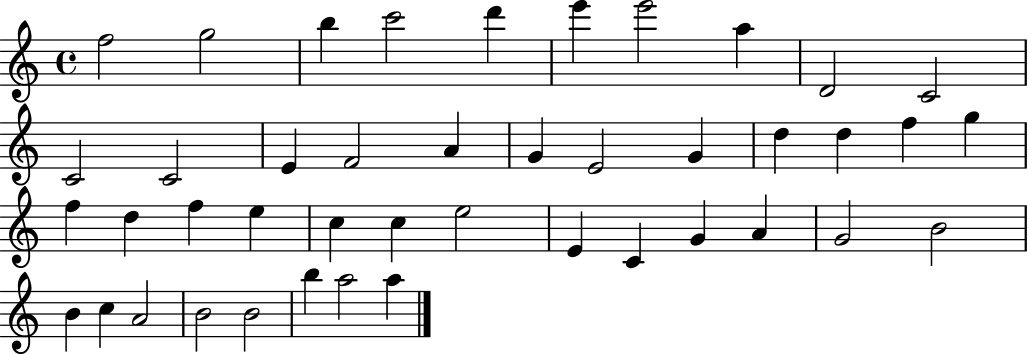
{
  \clef treble
  \time 4/4
  \defaultTimeSignature
  \key c \major
  f''2 g''2 | b''4 c'''2 d'''4 | e'''4 e'''2 a''4 | d'2 c'2 | \break c'2 c'2 | e'4 f'2 a'4 | g'4 e'2 g'4 | d''4 d''4 f''4 g''4 | \break f''4 d''4 f''4 e''4 | c''4 c''4 e''2 | e'4 c'4 g'4 a'4 | g'2 b'2 | \break b'4 c''4 a'2 | b'2 b'2 | b''4 a''2 a''4 | \bar "|."
}